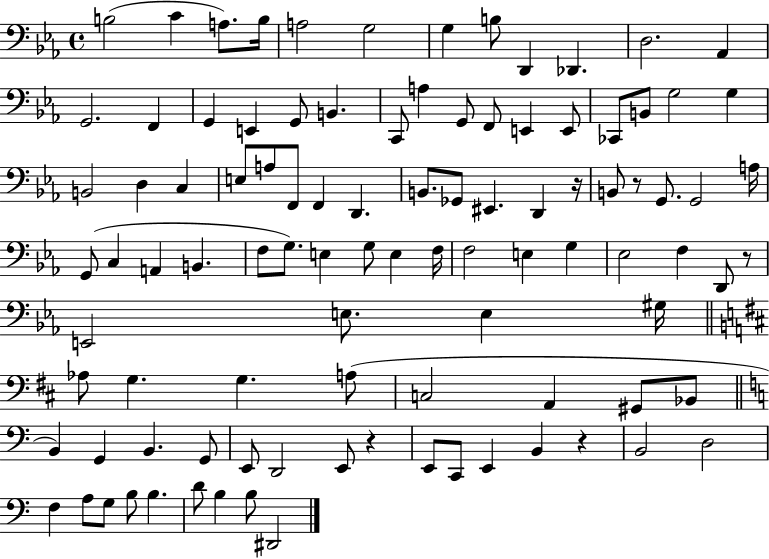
B3/h C4/q A3/e. B3/s A3/h G3/h G3/q B3/e D2/q Db2/q. D3/h. Ab2/q G2/h. F2/q G2/q E2/q G2/e B2/q. C2/e A3/q G2/e F2/e E2/q E2/e Cb2/e B2/e G3/h G3/q B2/h D3/q C3/q E3/e A3/e F2/e F2/q D2/q. B2/e. Gb2/e E#2/q. D2/q R/s B2/e R/e G2/e. G2/h A3/s G2/e C3/q A2/q B2/q. F3/e G3/e. E3/q G3/e E3/q F3/s F3/h E3/q G3/q Eb3/h F3/q D2/e R/e E2/h E3/e. E3/q G#3/s Ab3/e G3/q. G3/q. A3/e C3/h A2/q G#2/e Bb2/e B2/q G2/q B2/q. G2/e E2/e D2/h E2/e R/q E2/e C2/e E2/q B2/q R/q B2/h D3/h F3/q A3/e G3/e B3/e B3/q. D4/e B3/q B3/e D#2/h